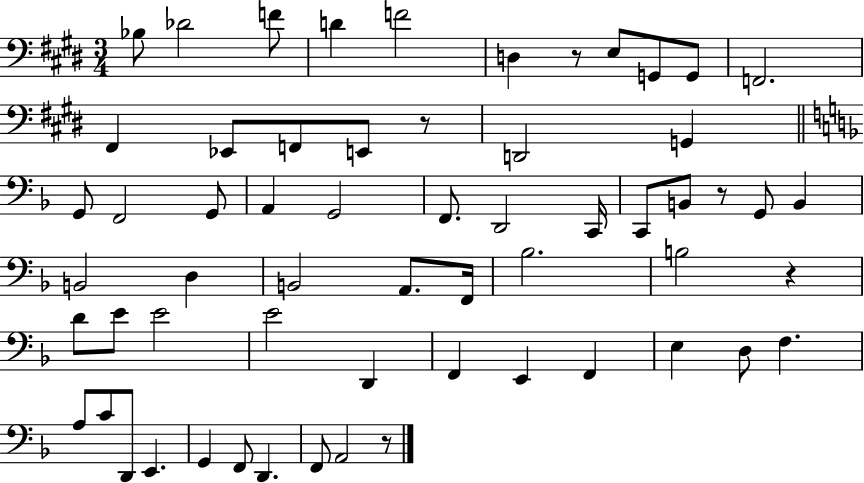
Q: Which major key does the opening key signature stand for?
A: E major